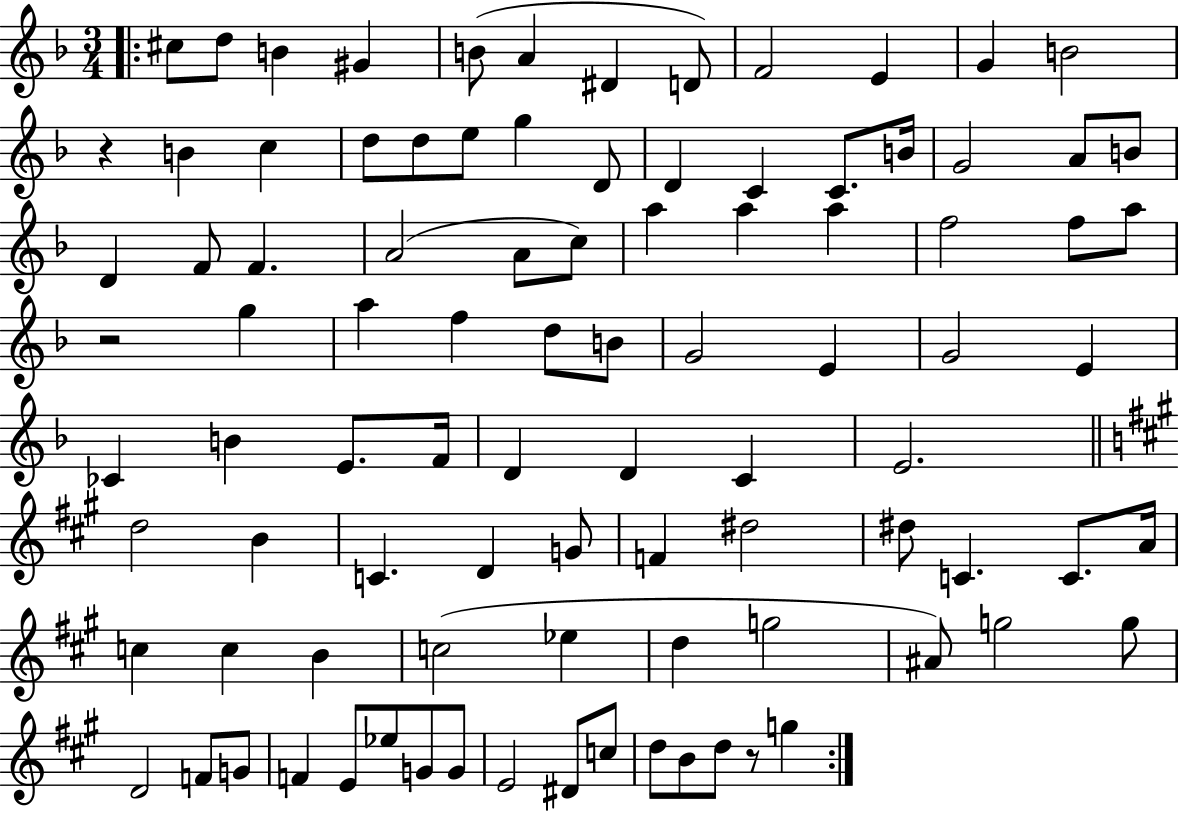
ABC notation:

X:1
T:
M:3/4
L:1/8
K:F
|: ^c d =B2 ^G2 | (=B A2 ^D2 =D) | F4 E2 | G2 =B4 |
z2 =B2 c2 | d d e g2 D | D2 C2 C3/2 =B/2 | G4 A =B |
D2 F F3 | (A4 A c) | a2 a2 a2 | f4 f a |
z4 g2 | a2 f2 d =B | G4 E2 | G4 E2 |
_C2 =B2 E3/2 F/2 | D2 D2 C2 | E6 ||
K:A
d4 B2 | =C3 D2 =G | =F2 ^d4 | ^d =C3 =C3/2 A/2 |
=c2 =c2 B2 | (=c4 _e2 | d2 =g4 | ^A) =g4 =g |
D4 =F =G | =F2 E _e =G =G | E4 ^D =c | d B d z =g2 :|